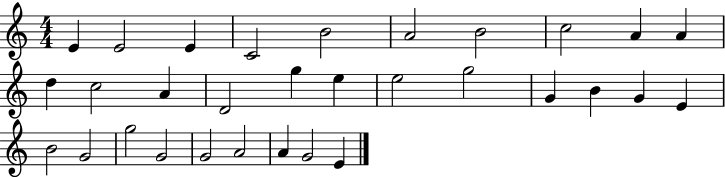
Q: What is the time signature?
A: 4/4